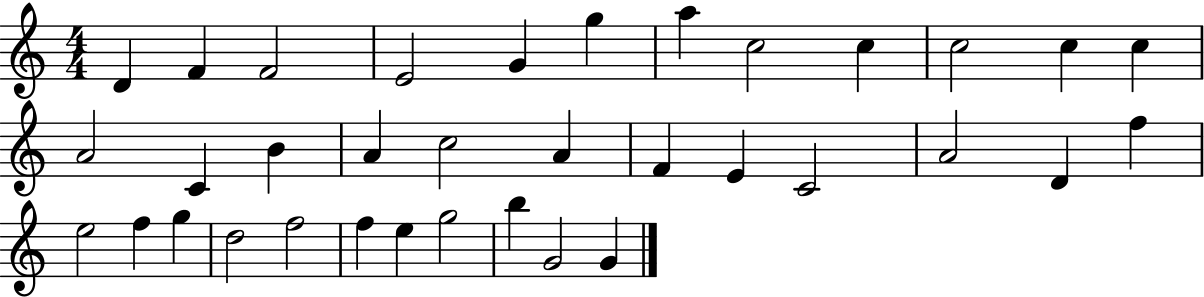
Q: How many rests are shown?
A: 0